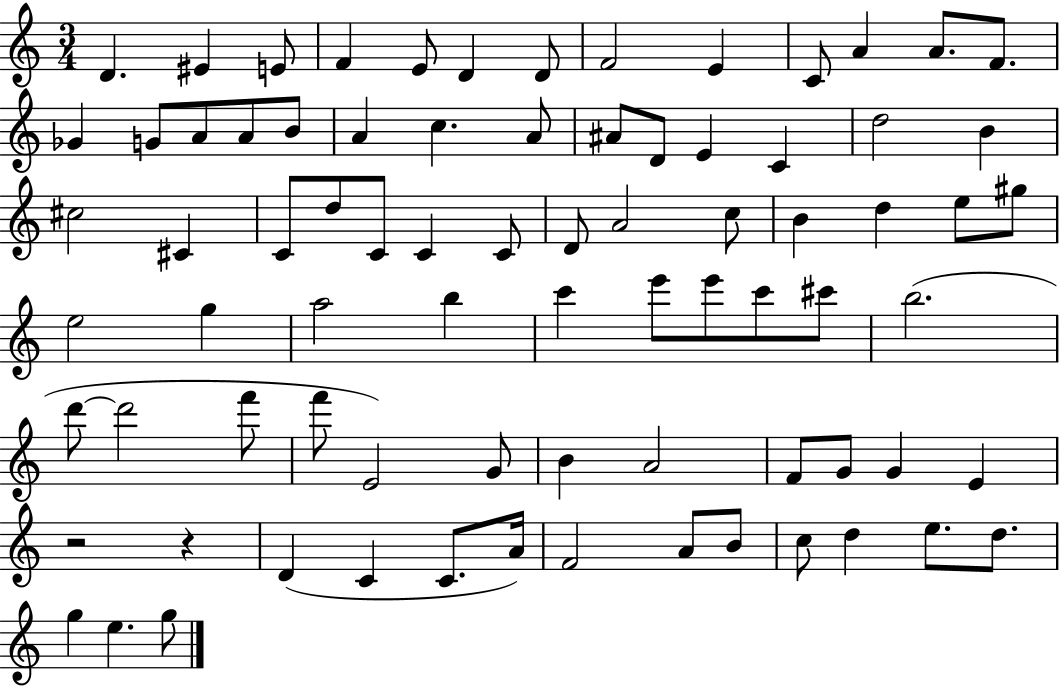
X:1
T:
M:3/4
L:1/8
K:C
D3 ^E2 =E | F2 E D2 D | F4 E2 | C A2 A3/2 F3/2 |
_G2 =G A A B | A2 c3 A | ^A D E2 C2 | d4 B2 |
^c4 ^C2 | C d C C2 C | D A4 c | B2 d2 e ^g |
e4 g2 | a4 b2 | c'2 e' e' c' ^c' | (b6 |
d'- d'4 f' | f' E4) G | B2 A4 | F G G2 E2 |
z4 z2 | (D2 C2 C3/2 A/2) | F4 A B | c d2 e3/2 d3/2 |
g2 e3 g |]